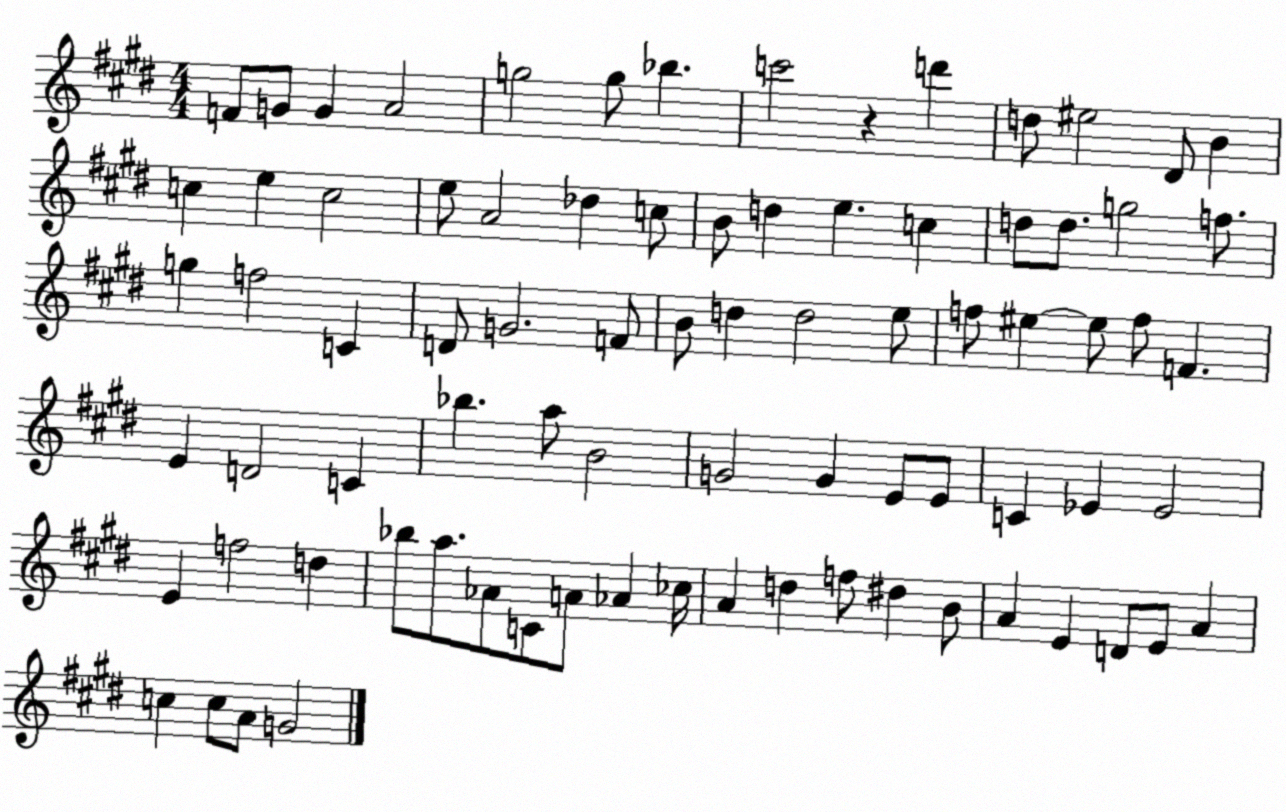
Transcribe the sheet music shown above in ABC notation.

X:1
T:
M:4/4
L:1/8
K:E
=F =G =G2 A4 | =g4 =g _b3 | =c'4 z2 =d'2 | =d ^e4 ^D B2 |
=c2 e2 =c4 | e A4 _d2 =c | B =d2 e3 =c2 | =d =d3/2 =g4 =f3/2 |
=g2 =f4 =C2 | =D =G6 =F | B =d2 =d4 e | =f ^e2- ^e =f =F3 |
E2 =D4 =C2 | _b3 a =B4 | =G4 =G2 E E | =C2 _E2 _E4 |
E2 =f4 =d2 | _b a3/2 _A =C =A _A2 _c/2 | A2 =d2 =f ^d2 B | A2 E2 =D E A2 |
=c2 =c A =G4 |]